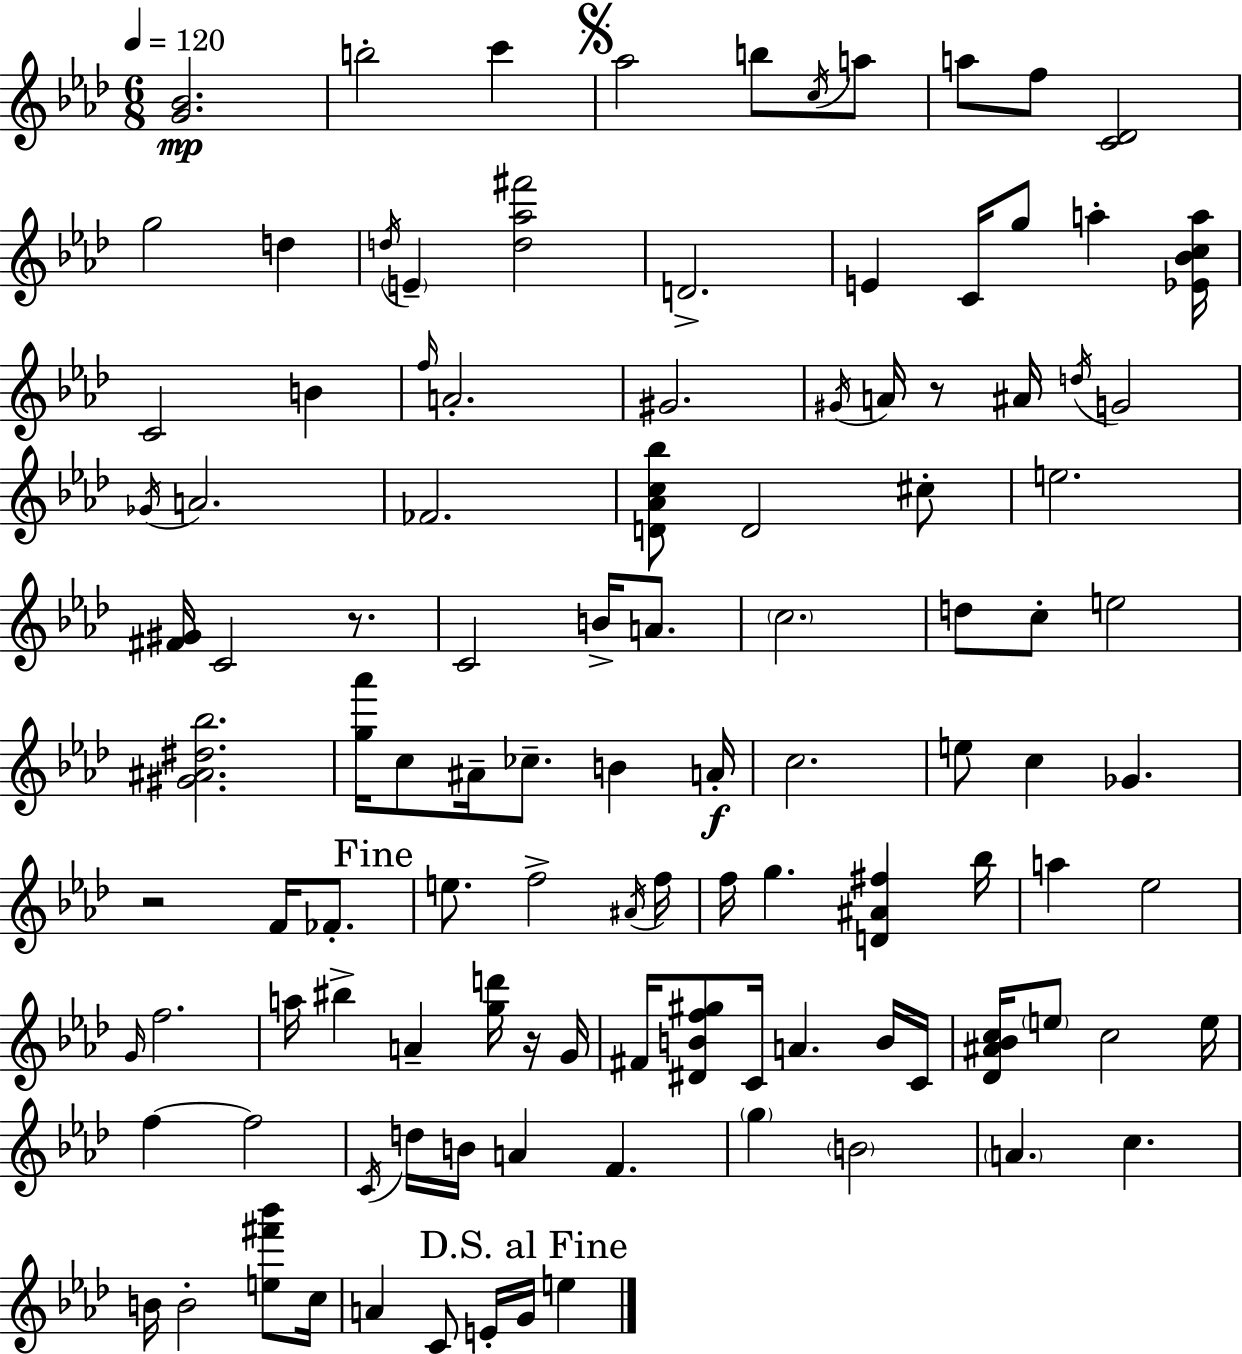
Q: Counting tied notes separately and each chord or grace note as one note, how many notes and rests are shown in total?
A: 111